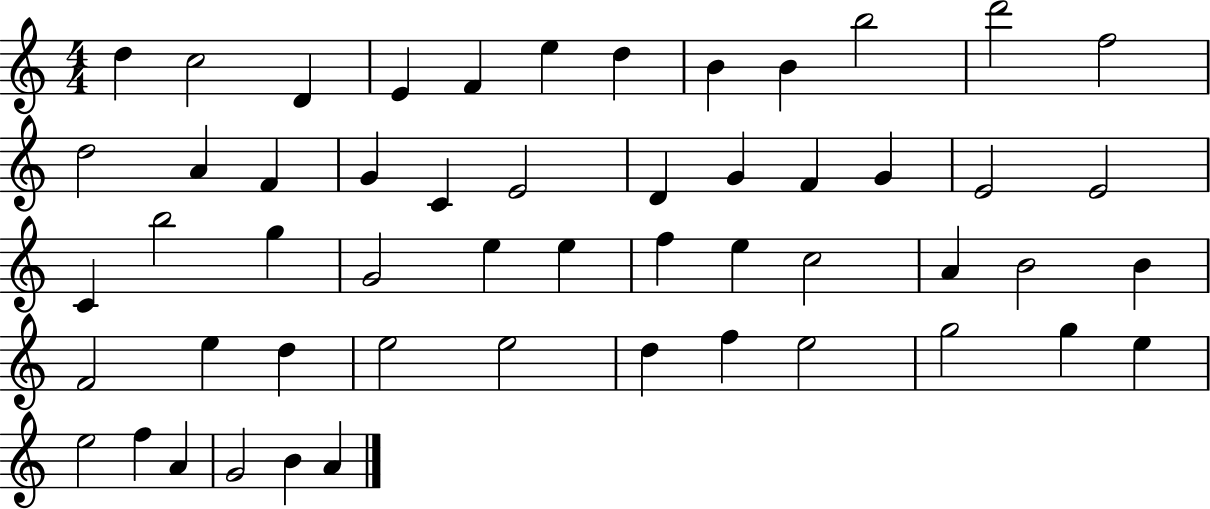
{
  \clef treble
  \numericTimeSignature
  \time 4/4
  \key c \major
  d''4 c''2 d'4 | e'4 f'4 e''4 d''4 | b'4 b'4 b''2 | d'''2 f''2 | \break d''2 a'4 f'4 | g'4 c'4 e'2 | d'4 g'4 f'4 g'4 | e'2 e'2 | \break c'4 b''2 g''4 | g'2 e''4 e''4 | f''4 e''4 c''2 | a'4 b'2 b'4 | \break f'2 e''4 d''4 | e''2 e''2 | d''4 f''4 e''2 | g''2 g''4 e''4 | \break e''2 f''4 a'4 | g'2 b'4 a'4 | \bar "|."
}